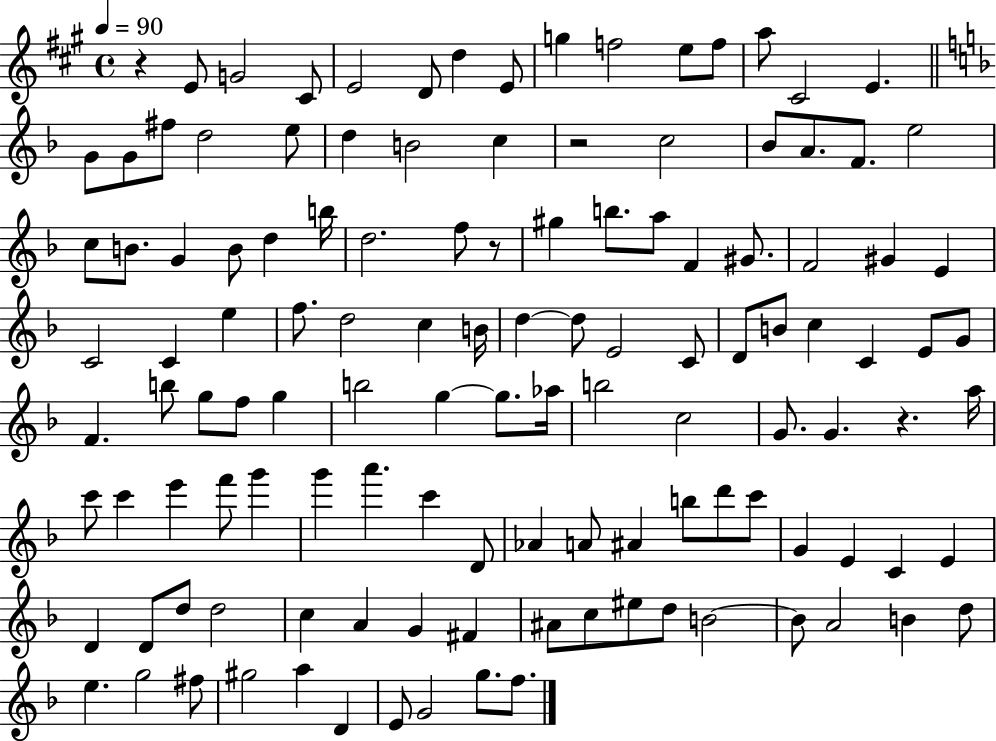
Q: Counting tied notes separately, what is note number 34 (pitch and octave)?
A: D5